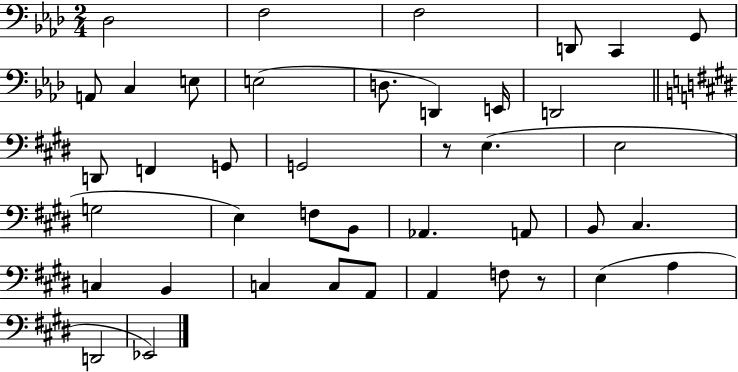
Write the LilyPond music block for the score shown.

{
  \clef bass
  \numericTimeSignature
  \time 2/4
  \key aes \major
  des2 | f2 | f2 | d,8 c,4 g,8 | \break a,8 c4 e8 | e2( | d8. d,4) e,16 | d,2 | \break \bar "||" \break \key e \major d,8 f,4 g,8 | g,2 | r8 e4.( | e2 | \break g2 | e4) f8 b,8 | aes,4. a,8 | b,8 cis4. | \break c4 b,4 | c4 c8 a,8 | a,4 f8 r8 | e4( a4 | \break d,2 | ees,2) | \bar "|."
}